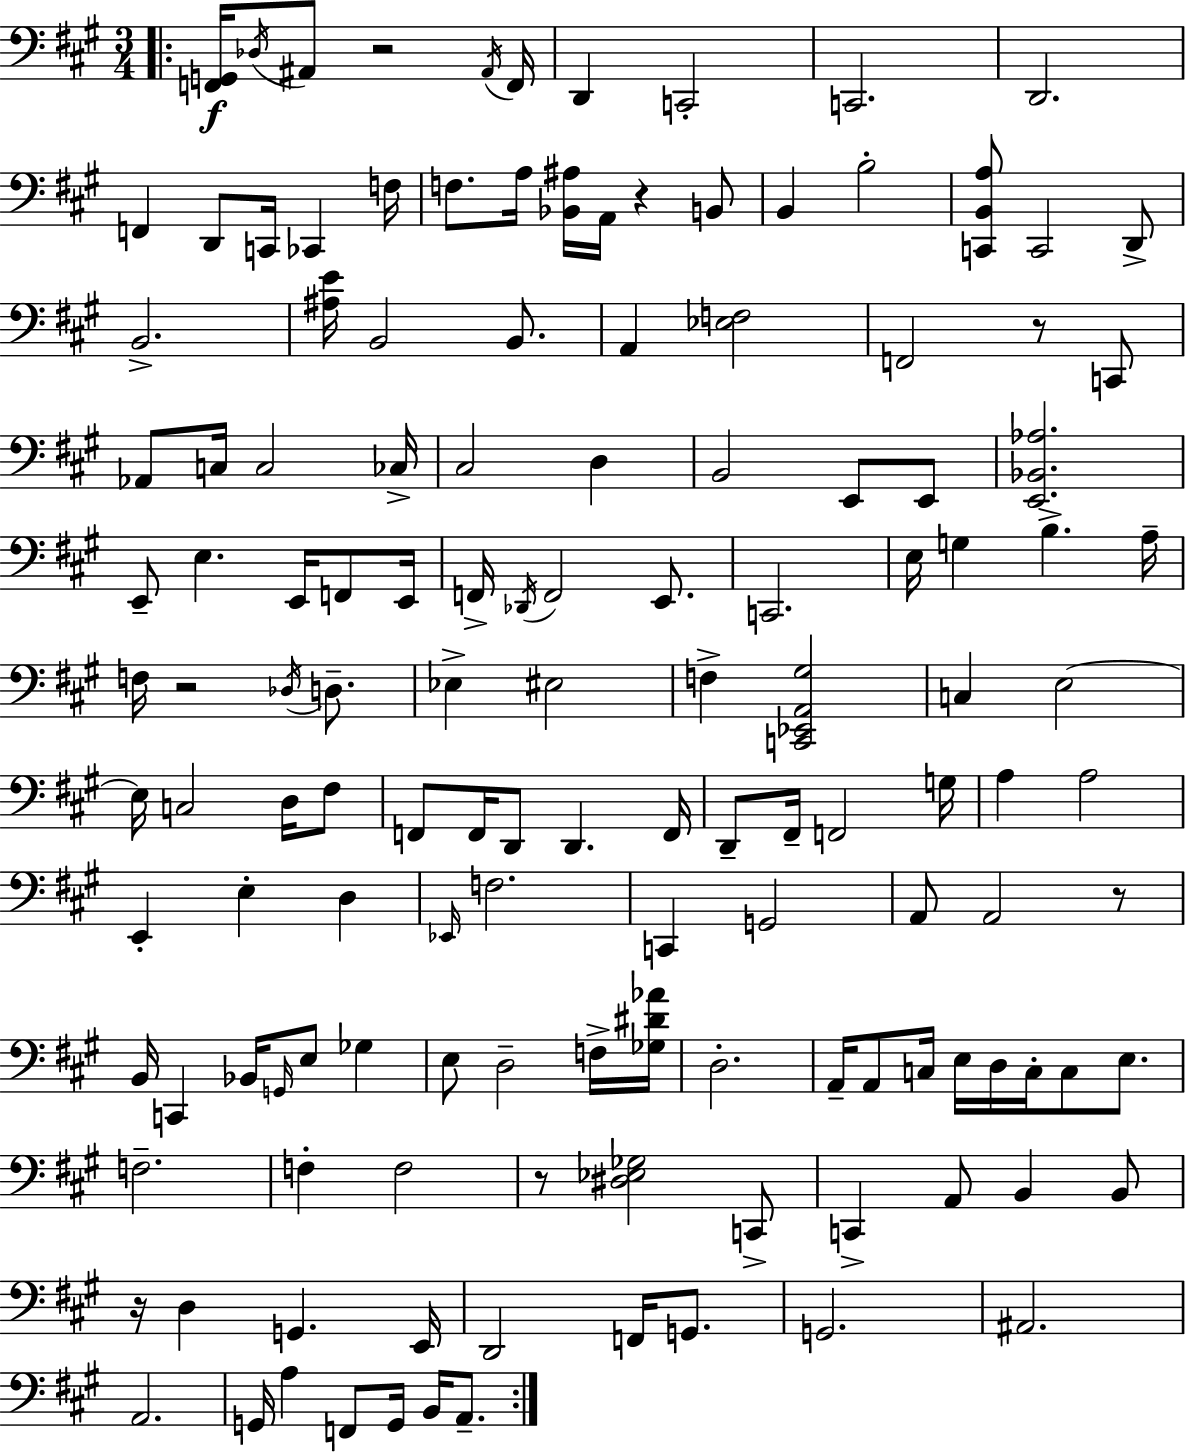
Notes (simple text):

[F2,G2]/s {Db3/s} A#2/e R/h {A#2/s} F2/s D2/q C2/h C2/h. D2/h. F2/q D2/e C2/s Cb2/q F3/s F3/e. A3/s [Bb2,A#3]/s A2/s R/q B2/e B2/q B3/h [C2,B2,A3]/e C2/h D2/e B2/h. [A#3,E4]/s B2/h B2/e. A2/q [Eb3,F3]/h F2/h R/e C2/e Ab2/e C3/s C3/h Cb3/s C#3/h D3/q B2/h E2/e E2/e [E2,Bb2,Ab3]/h. E2/e E3/q. E2/s F2/e E2/s F2/s {Db2/s} F2/h E2/e. C2/h. E3/s G3/q B3/q. A3/s F3/s R/h {Db3/s} D3/e. Eb3/q E#3/h F3/q [C2,Eb2,A2,G#3]/h C3/q E3/h E3/s C3/h D3/s F#3/e F2/e F2/s D2/e D2/q. F2/s D2/e F#2/s F2/h G3/s A3/q A3/h E2/q E3/q D3/q {Eb2/s} F3/h. C2/q G2/h A2/e A2/h R/e B2/s C2/q Bb2/s {G2/s} E3/e Gb3/q E3/e D3/h F3/s [Gb3,D#4,Ab4]/s D3/h. A2/s A2/e C3/s E3/s D3/s C3/s C3/e E3/e. F3/h. F3/q F3/h R/e [D#3,Eb3,Gb3]/h C2/e C2/q A2/e B2/q B2/e R/s D3/q G2/q. E2/s D2/h F2/s G2/e. G2/h. A#2/h. A2/h. G2/s A3/q F2/e G2/s B2/s A2/e.